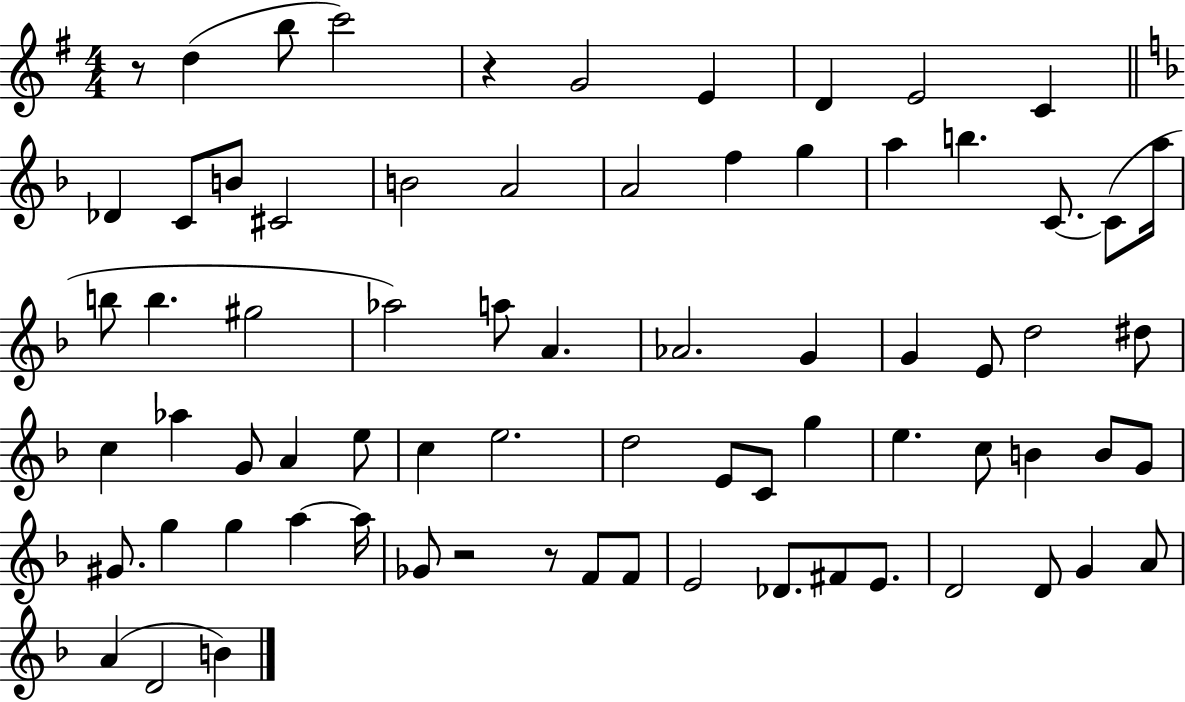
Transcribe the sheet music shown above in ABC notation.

X:1
T:
M:4/4
L:1/8
K:G
z (d2 b c'4) | z2 G4 E2 | D2 E4 C2 ||
K:F
_D2 C =B ^C4 | =B4 A4 | A4 f2 g2 | a2 =b3 C3/2- (C a/2 |
=b =b3 ^g4 | _a4) =a =A3 | _A6 G2 | G2 E d4 ^d |
c2 _a2 G =A2 e | c2 e6 | d4 E C g2 | e3 c =B2 =B G |
^G3/2 =g2 =g2 a2- a/2 | _G z4 z F F | E4 _D3/2 ^F E3/2 | D4 D G2 A |
(A2 D4 =B2) |]